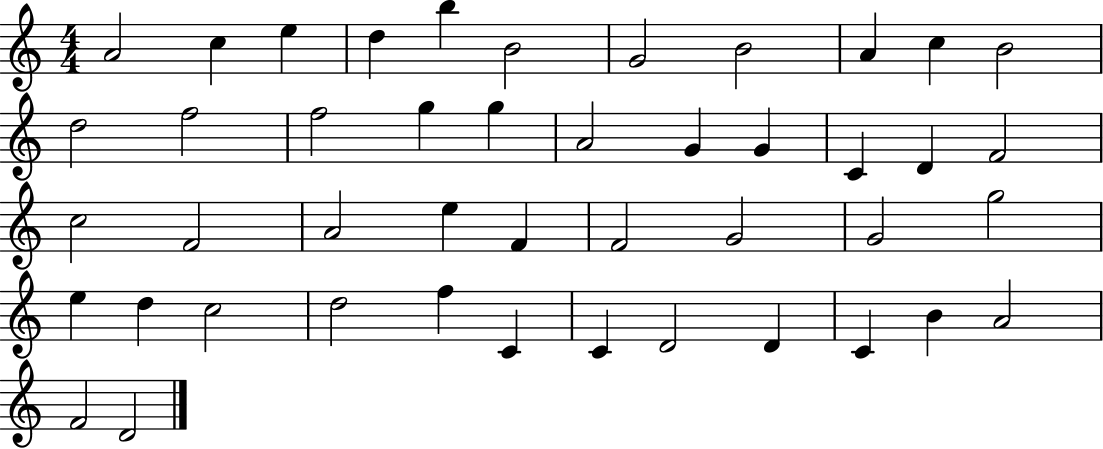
{
  \clef treble
  \numericTimeSignature
  \time 4/4
  \key c \major
  a'2 c''4 e''4 | d''4 b''4 b'2 | g'2 b'2 | a'4 c''4 b'2 | \break d''2 f''2 | f''2 g''4 g''4 | a'2 g'4 g'4 | c'4 d'4 f'2 | \break c''2 f'2 | a'2 e''4 f'4 | f'2 g'2 | g'2 g''2 | \break e''4 d''4 c''2 | d''2 f''4 c'4 | c'4 d'2 d'4 | c'4 b'4 a'2 | \break f'2 d'2 | \bar "|."
}